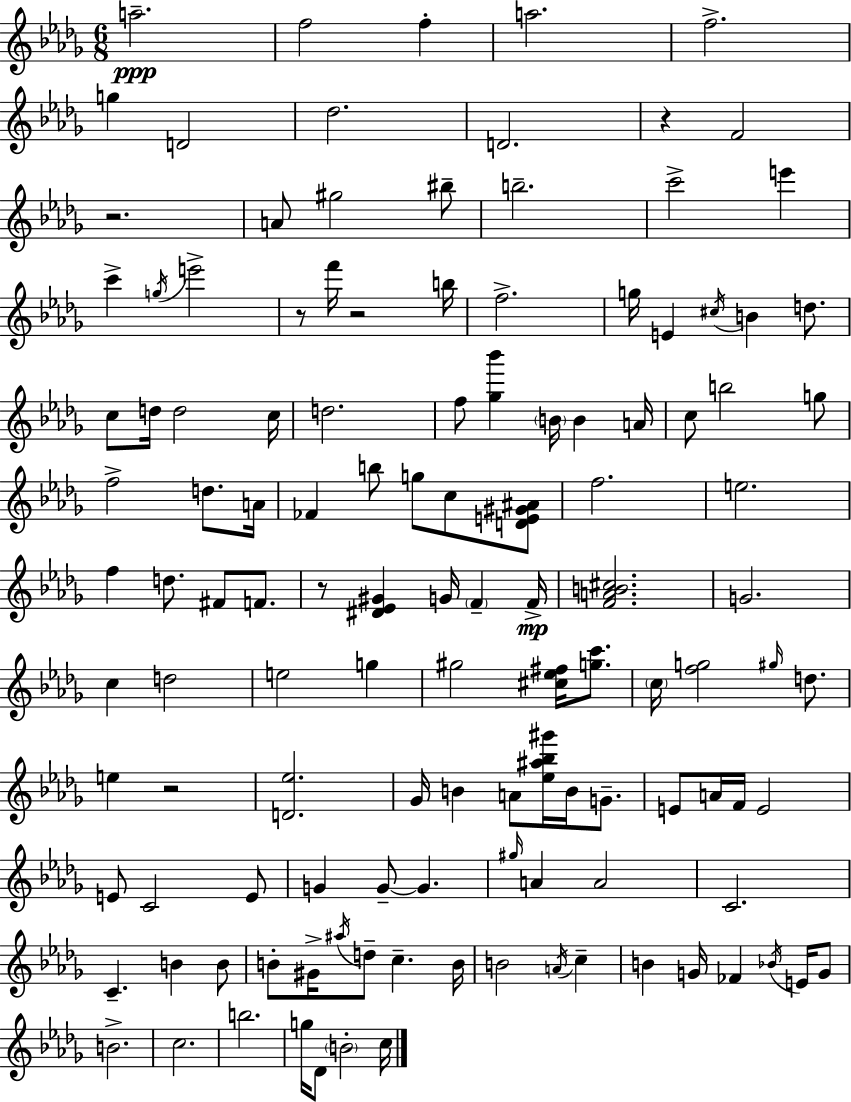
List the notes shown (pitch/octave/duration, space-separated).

A5/h. F5/h F5/q A5/h. F5/h. G5/q D4/h Db5/h. D4/h. R/q F4/h R/h. A4/e G#5/h B#5/e B5/h. C6/h E6/q C6/q {G5/s} E6/h R/e F6/s R/h B5/s F5/h. G5/s E4/q {C#5/s} B4/q D5/e. C5/e D5/s D5/h C5/s D5/h. F5/e [Gb5,Bb6]/q B4/s B4/q A4/s C5/e B5/h G5/e F5/h D5/e. A4/s Fb4/q B5/e G5/e C5/e [D4,E4,G#4,A#4]/e F5/h. E5/h. F5/q D5/e. F#4/e F4/e. R/e [D#4,Eb4,G#4]/q G4/s F4/q F4/s [F4,A4,B4,C#5]/h. G4/h. C5/q D5/h E5/h G5/q G#5/h [C#5,Eb5,F#5]/s [G5,C6]/e. C5/s [F5,G5]/h {G#5/s} D5/e. E5/q R/h [D4,Eb5]/h. Gb4/s B4/q A4/e [Eb5,A#5,Bb5,G#6]/s B4/s G4/e. E4/e A4/s F4/s E4/h E4/e C4/h E4/e G4/q G4/e G4/q. {G#5/s} A4/q A4/h C4/h. C4/q. B4/q B4/e B4/e G#4/s {A#5/s} D5/e C5/q. B4/s B4/h {A4/s} C5/q B4/q G4/s Fb4/q {Bb4/s} E4/s G4/e B4/h. C5/h. B5/h. G5/s Db4/e B4/h C5/s